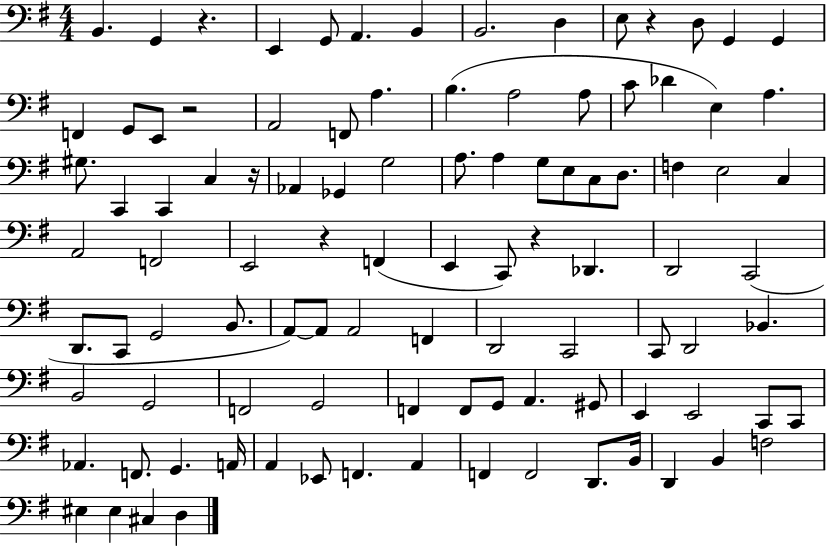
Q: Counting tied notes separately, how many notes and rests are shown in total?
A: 101